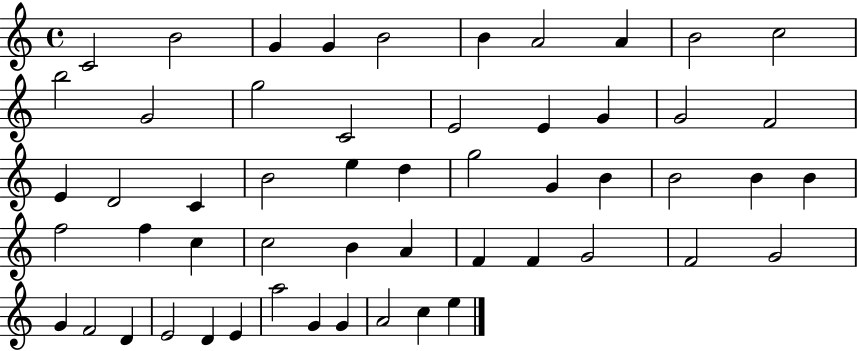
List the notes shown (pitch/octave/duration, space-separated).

C4/h B4/h G4/q G4/q B4/h B4/q A4/h A4/q B4/h C5/h B5/h G4/h G5/h C4/h E4/h E4/q G4/q G4/h F4/h E4/q D4/h C4/q B4/h E5/q D5/q G5/h G4/q B4/q B4/h B4/q B4/q F5/h F5/q C5/q C5/h B4/q A4/q F4/q F4/q G4/h F4/h G4/h G4/q F4/h D4/q E4/h D4/q E4/q A5/h G4/q G4/q A4/h C5/q E5/q